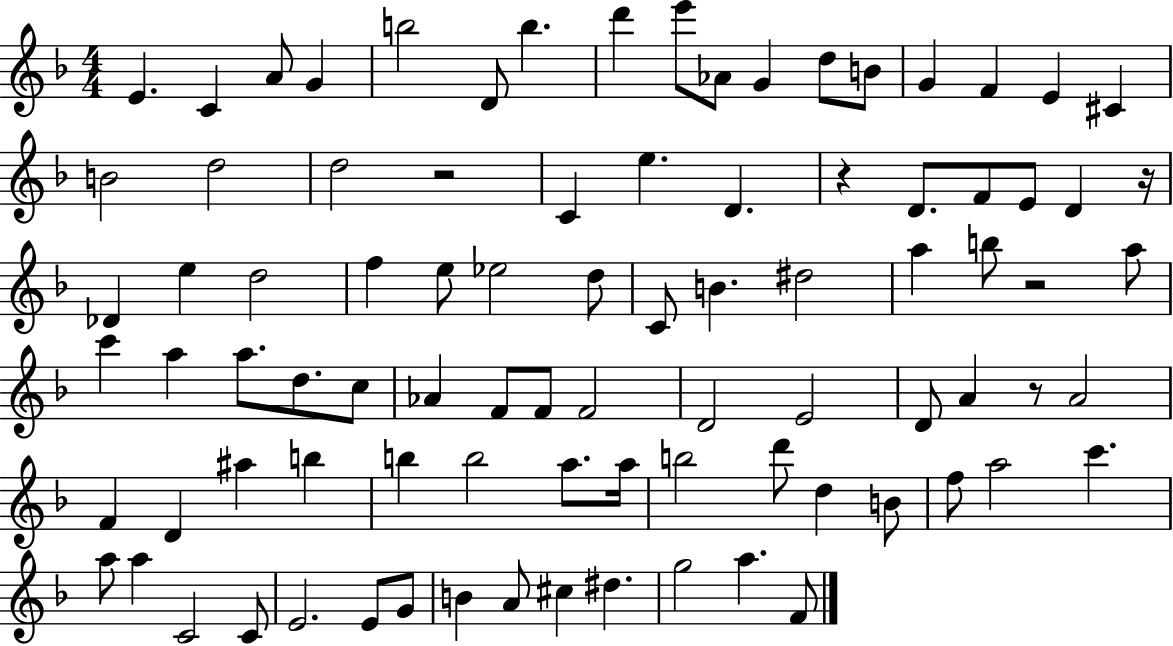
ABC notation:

X:1
T:
M:4/4
L:1/8
K:F
E3 C2 A G2 | =b4 D =b3 | d'2 e' _A G2 d =B | G2 F2 E2 ^C2 |
=B4 d4 | d4 z4 | C2 e3 D3 | z2 D3/2 F E D2 z/2 |
_D2 e2 =d4 | f2 e _e4 d | C =B3 ^d4 | a2 =b z4 a |
c'2 a2 a3/2 d3/2 c | _A2 F F F4 | D4 E4 | D A2 z A4 |
F2 D2 ^a2 =b2 | =b2 =b4 a3/2 a/2 | =b4 d' d2 =B | f a4 c'3 |
a a2 C4 C | E6 E G | =B2 A ^c2 ^d3 | g4 a3 F |]